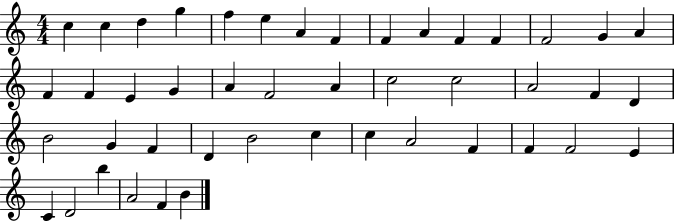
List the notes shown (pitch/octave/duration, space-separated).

C5/q C5/q D5/q G5/q F5/q E5/q A4/q F4/q F4/q A4/q F4/q F4/q F4/h G4/q A4/q F4/q F4/q E4/q G4/q A4/q F4/h A4/q C5/h C5/h A4/h F4/q D4/q B4/h G4/q F4/q D4/q B4/h C5/q C5/q A4/h F4/q F4/q F4/h E4/q C4/q D4/h B5/q A4/h F4/q B4/q